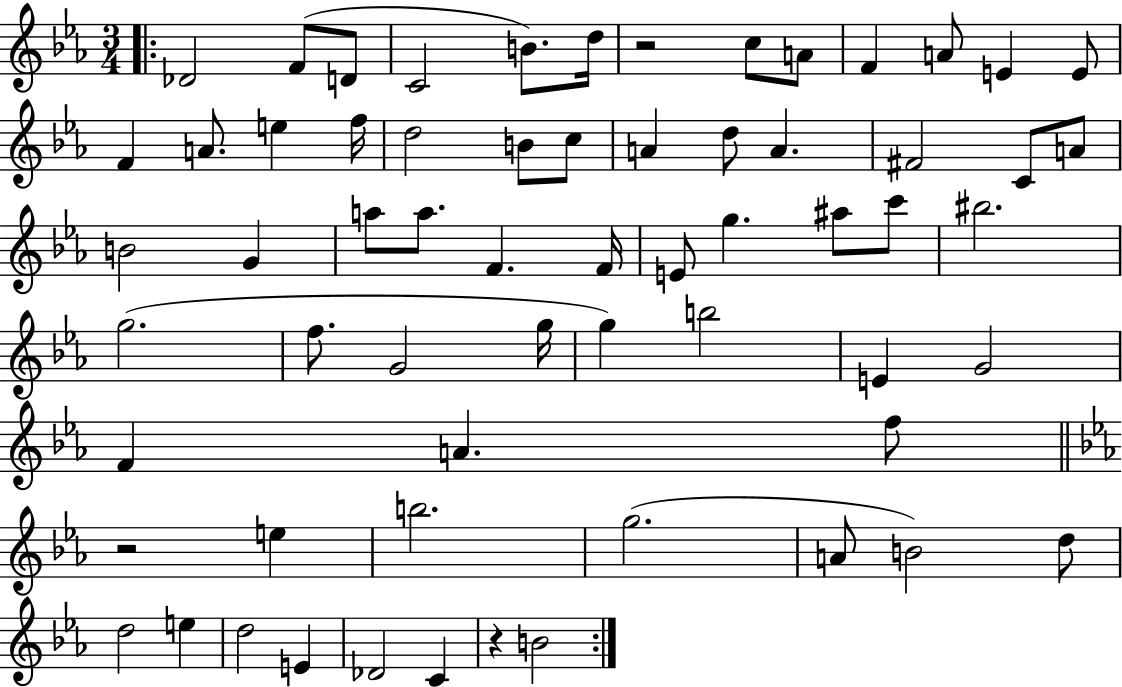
{
  \clef treble
  \numericTimeSignature
  \time 3/4
  \key ees \major
  \repeat volta 2 { \bar ".|:" des'2 f'8( d'8 | c'2 b'8.) d''16 | r2 c''8 a'8 | f'4 a'8 e'4 e'8 | \break f'4 a'8. e''4 f''16 | d''2 b'8 c''8 | a'4 d''8 a'4. | fis'2 c'8 a'8 | \break b'2 g'4 | a''8 a''8. f'4. f'16 | e'8 g''4. ais''8 c'''8 | bis''2. | \break g''2.( | f''8. g'2 g''16 | g''4) b''2 | e'4 g'2 | \break f'4 a'4. f''8 | \bar "||" \break \key c \minor r2 e''4 | b''2. | g''2.( | a'8 b'2) d''8 | \break d''2 e''4 | d''2 e'4 | des'2 c'4 | r4 b'2 | \break }
}